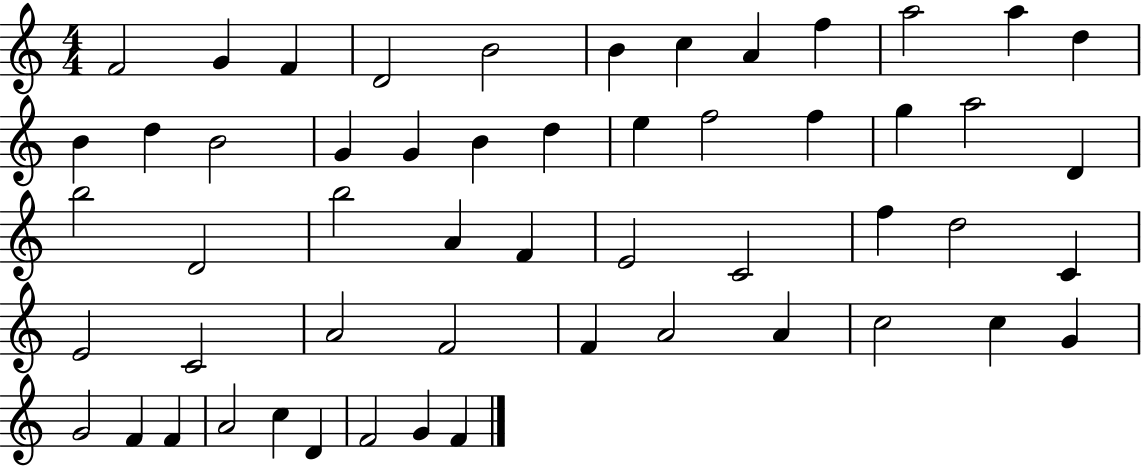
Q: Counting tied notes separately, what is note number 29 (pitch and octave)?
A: A4